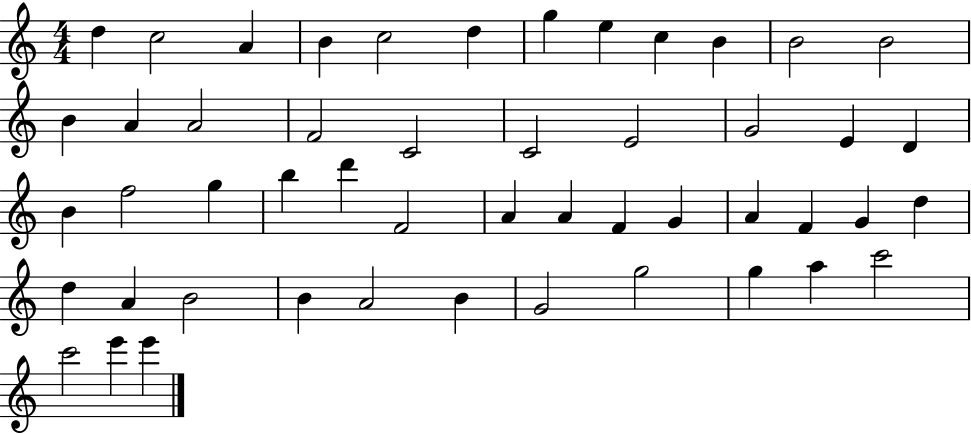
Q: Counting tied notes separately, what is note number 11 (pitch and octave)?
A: B4